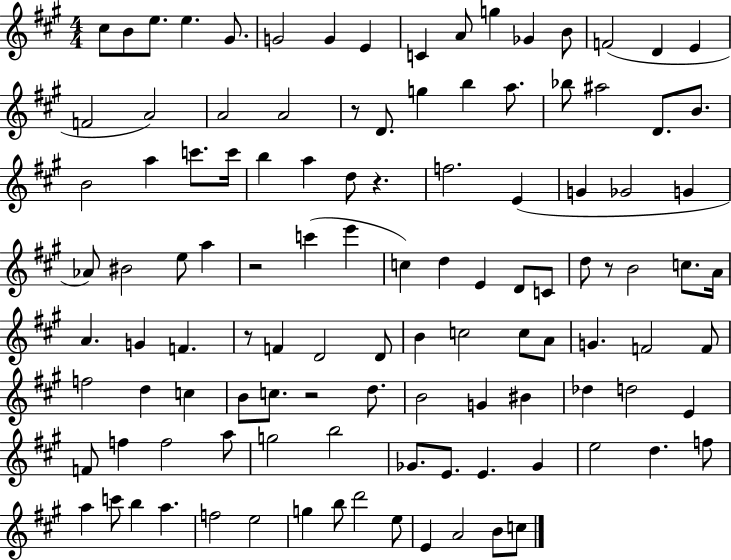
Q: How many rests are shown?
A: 6